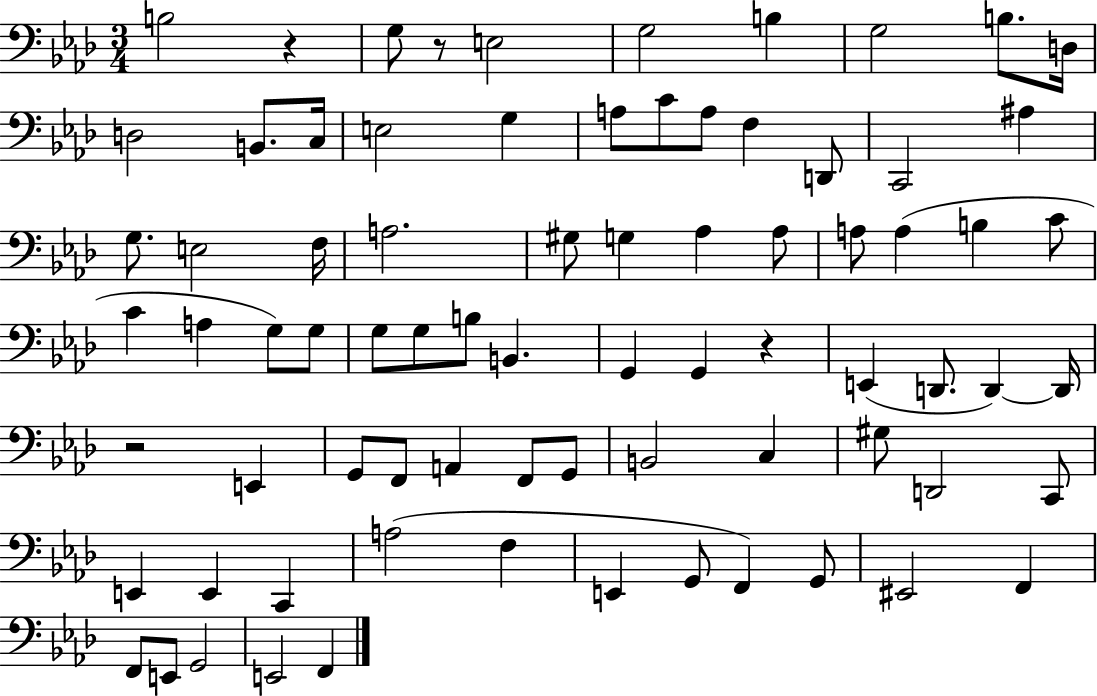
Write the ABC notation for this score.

X:1
T:
M:3/4
L:1/8
K:Ab clef=bass
=B,4 z2 | G, z =E,4 | G,4 =B,2 | G,4 =B,3/2 =D,/2 |
=D,4 =B,,3/2 C,/2 | =E,4 G,2 | =A, C =A, F,2 =D,, | C,,4 ^A,2 |
G,3/2 =E,4 F,/2 | =A,6 | ^G, =G,2 A,2 A, | =A, (=A,2 =B,2 C |
C2 =A,2 G,) G, | G, G, =B, =B,,3 | G,,2 G,,2 z2 | (=E,,2 =D,,3/2 =D,,2-) =D,,/2 |
z4 =E,,2 | G,, F,, =A,,2 F,, G,, | =B,,4 C,2 | ^G, =D,,4 C,, |
=E,,2 =E,,2 C,,2 | (=A,4 F,2 | =E,,2 G,, F,,2) G,, | ^E,,4 F,,2 |
F,, =E,, G,,4 | =E,,4 F,,2 |]